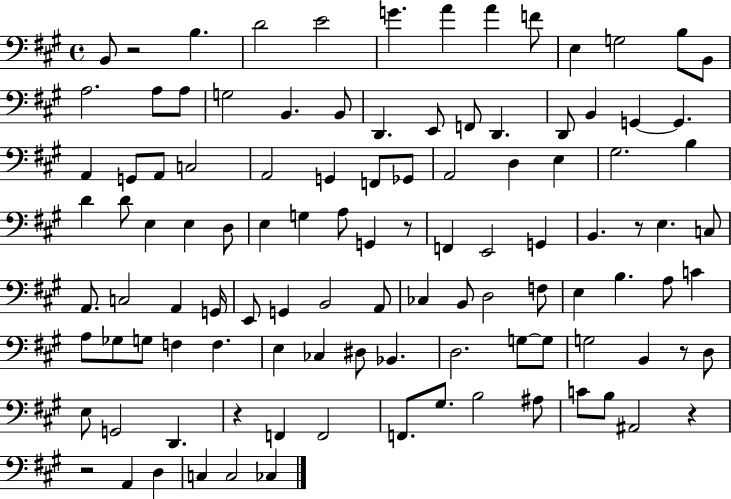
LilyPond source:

{
  \clef bass
  \time 4/4
  \defaultTimeSignature
  \key a \major
  b,8 r2 b4. | d'2 e'2 | g'4. a'4 a'4 f'8 | e4 g2 b8 b,8 | \break a2. a8 a8 | g2 b,4. b,8 | d,4. e,8 f,8 d,4. | d,8 b,4 g,4~ g,4. | \break a,4 g,8 a,8 c2 | a,2 g,4 f,8 ges,8 | a,2 d4 e4 | gis2. b4 | \break d'4 d'8 e4 e4 d8 | e4 g4 a8 g,4 r8 | f,4 e,2 g,4 | b,4. r8 e4. c8 | \break a,8. c2 a,4 g,16 | e,8 g,4 b,2 a,8 | ces4 b,8 d2 f8 | e4 b4. a8 c'4 | \break a8 ges8 g8 f4 f4. | e4 ces4 dis8 bes,4. | d2. g8~ g8 | g2 b,4 r8 d8 | \break e8 g,2 d,4. | r4 f,4 f,2 | f,8. gis8. b2 ais8 | c'8 b8 ais,2 r4 | \break r2 a,4 d4 | c4 c2 ces4 | \bar "|."
}